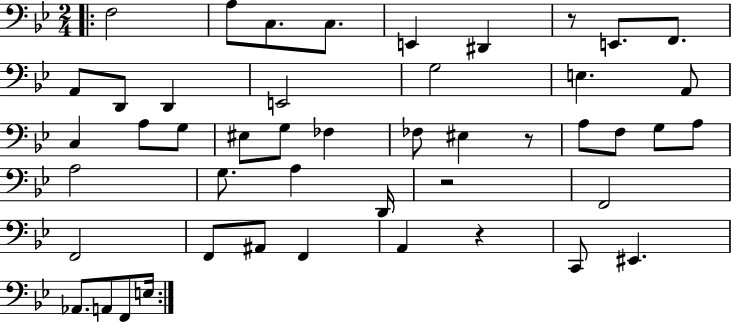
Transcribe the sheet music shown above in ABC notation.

X:1
T:
M:2/4
L:1/8
K:Bb clef=bass
|: F,4 | A, C,3/2 C,3/2 | =E,,2 ^D,,2 | z =E,,3/2 F,,3/2 |
A,, D,, D,,2 | =E,,4 | G,4 | =E,3 A,, |
C,2 A, G, | ^E, G, _F,2 | _F, ^E,2 z | A, F, G, A, |
A,4 | G,3/2 A,2 D,,/2 | z4 | F,,4 |
F,,4 | F,, ^A,, F,,2 | A,,2 z2 | C,, ^E,,3 |
_A,,3/2 =A,, F,, =E,/2 :|